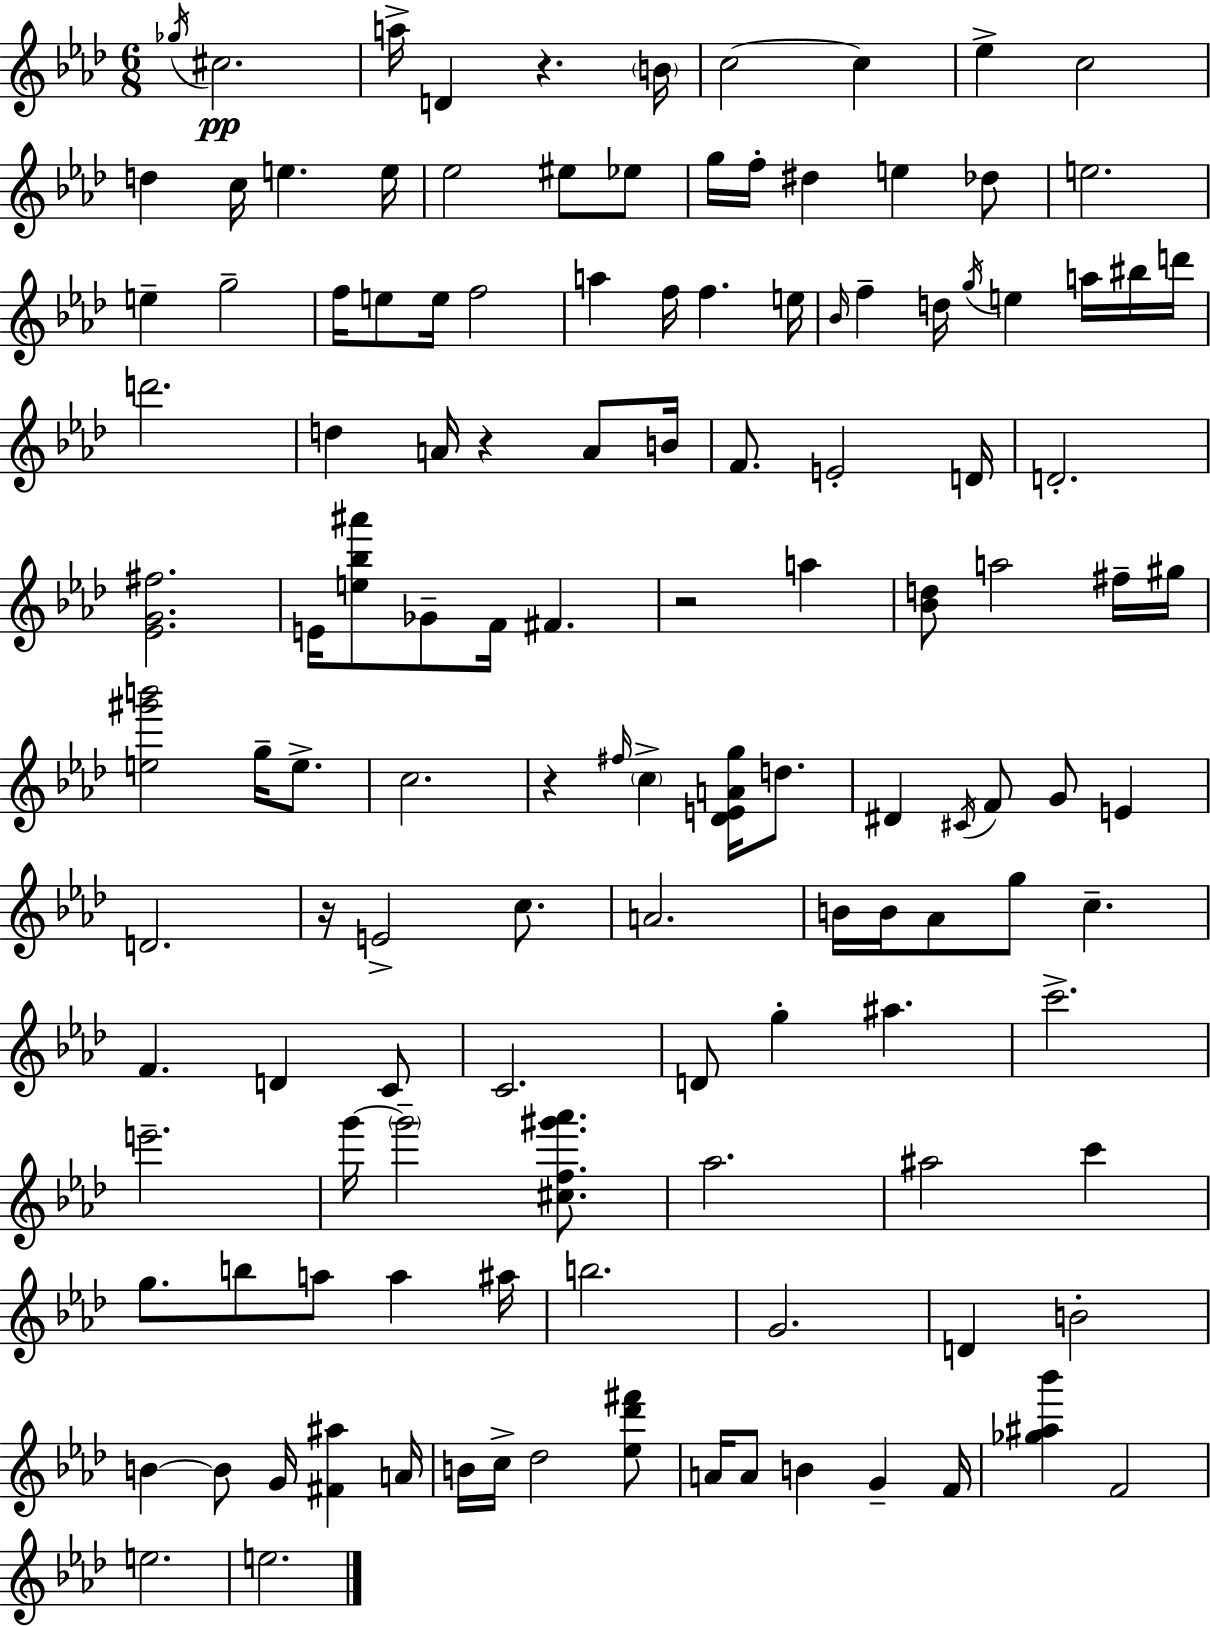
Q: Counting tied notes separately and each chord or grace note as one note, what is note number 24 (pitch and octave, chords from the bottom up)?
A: G5